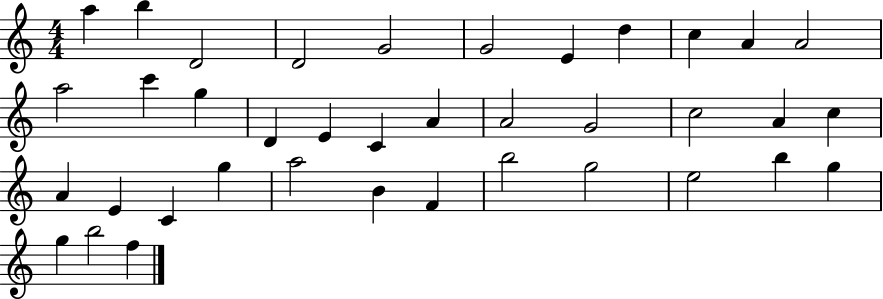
{
  \clef treble
  \numericTimeSignature
  \time 4/4
  \key c \major
  a''4 b''4 d'2 | d'2 g'2 | g'2 e'4 d''4 | c''4 a'4 a'2 | \break a''2 c'''4 g''4 | d'4 e'4 c'4 a'4 | a'2 g'2 | c''2 a'4 c''4 | \break a'4 e'4 c'4 g''4 | a''2 b'4 f'4 | b''2 g''2 | e''2 b''4 g''4 | \break g''4 b''2 f''4 | \bar "|."
}